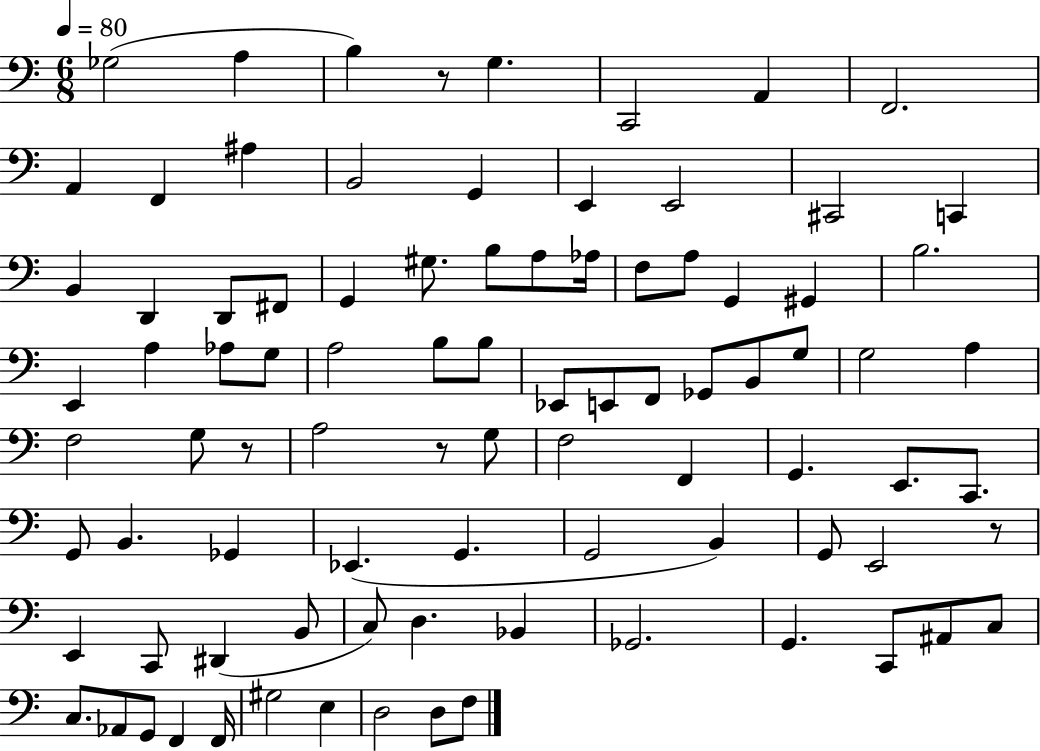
Gb3/h A3/q B3/q R/e G3/q. C2/h A2/q F2/h. A2/q F2/q A#3/q B2/h G2/q E2/q E2/h C#2/h C2/q B2/q D2/q D2/e F#2/e G2/q G#3/e. B3/e A3/e Ab3/s F3/e A3/e G2/q G#2/q B3/h. E2/q A3/q Ab3/e G3/e A3/h B3/e B3/e Eb2/e E2/e F2/e Gb2/e B2/e G3/e G3/h A3/q F3/h G3/e R/e A3/h R/e G3/e F3/h F2/q G2/q. E2/e. C2/e. G2/e B2/q. Gb2/q Eb2/q. G2/q. G2/h B2/q G2/e E2/h R/e E2/q C2/e D#2/q B2/e C3/e D3/q. Bb2/q Gb2/h. G2/q. C2/e A#2/e C3/e C3/e. Ab2/e G2/e F2/q F2/s G#3/h E3/q D3/h D3/e F3/e